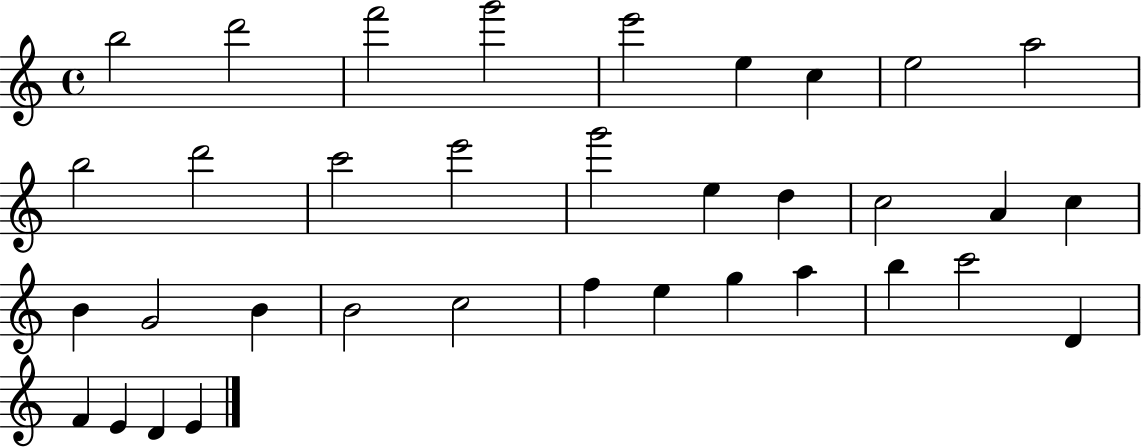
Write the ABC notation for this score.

X:1
T:
M:C
L:1/8
K:C
b4 d'4 | f'4 g'4 | e'4 e2 c2 | e4 a4 |
b4 d'4 | c'4 e'4 | g'4 e2 d2 | c4 A2 c2 |
B2 G4 B2 | B4 c4 | f2 e2 g2 a2 | b2 c'4 D2 |
F2 E2 D2 E2 |]